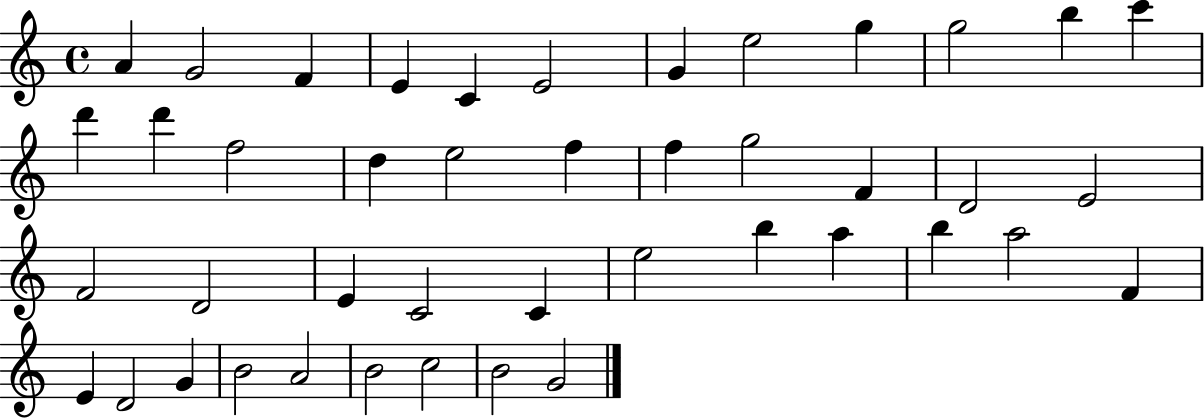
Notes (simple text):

A4/q G4/h F4/q E4/q C4/q E4/h G4/q E5/h G5/q G5/h B5/q C6/q D6/q D6/q F5/h D5/q E5/h F5/q F5/q G5/h F4/q D4/h E4/h F4/h D4/h E4/q C4/h C4/q E5/h B5/q A5/q B5/q A5/h F4/q E4/q D4/h G4/q B4/h A4/h B4/h C5/h B4/h G4/h